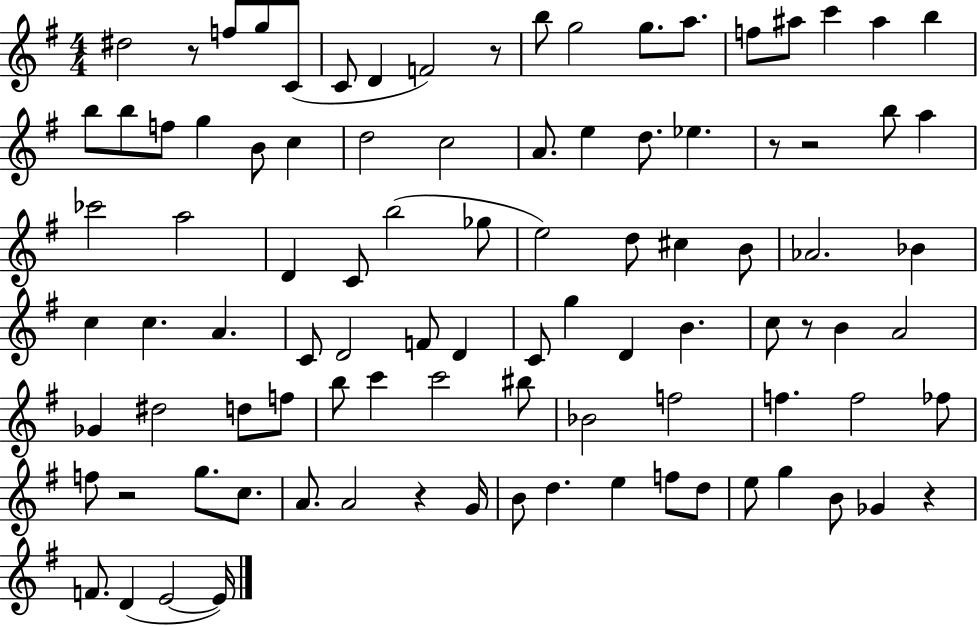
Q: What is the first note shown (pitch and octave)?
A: D#5